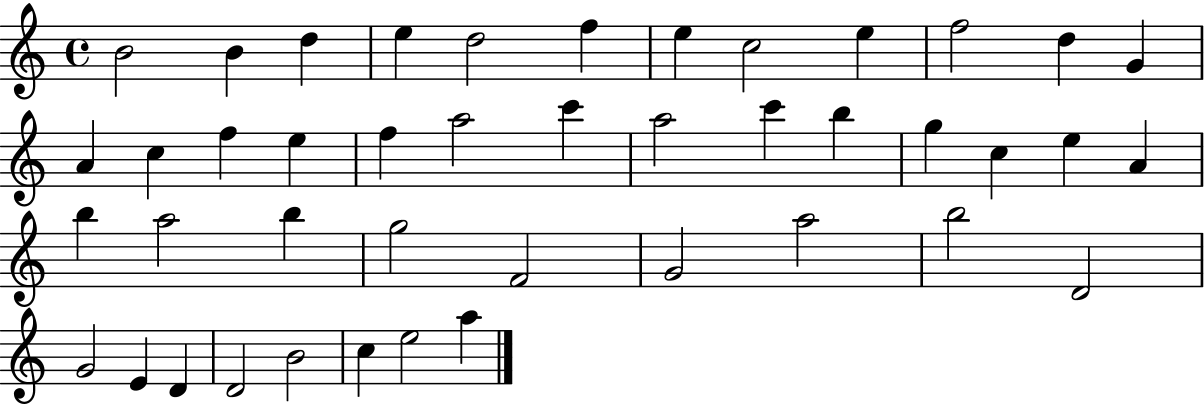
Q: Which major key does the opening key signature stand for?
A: C major